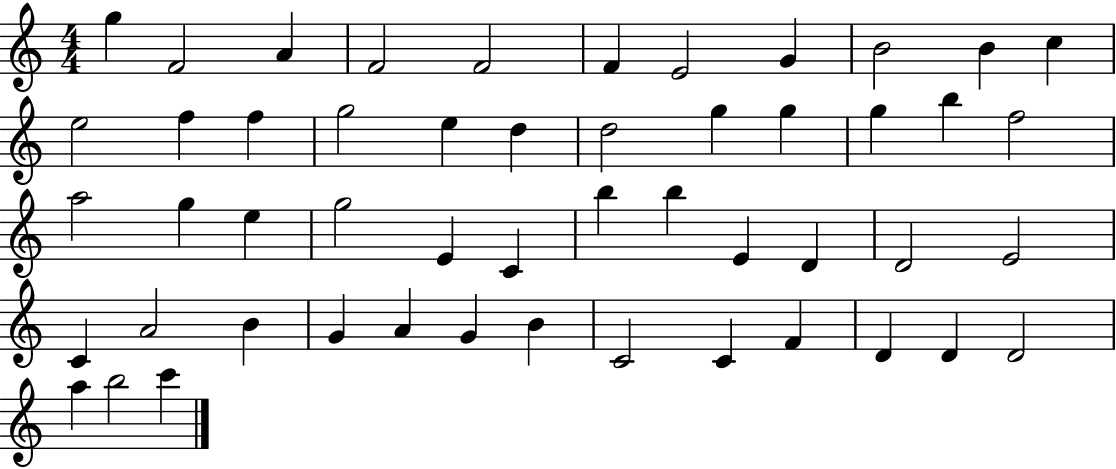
{
  \clef treble
  \numericTimeSignature
  \time 4/4
  \key c \major
  g''4 f'2 a'4 | f'2 f'2 | f'4 e'2 g'4 | b'2 b'4 c''4 | \break e''2 f''4 f''4 | g''2 e''4 d''4 | d''2 g''4 g''4 | g''4 b''4 f''2 | \break a''2 g''4 e''4 | g''2 e'4 c'4 | b''4 b''4 e'4 d'4 | d'2 e'2 | \break c'4 a'2 b'4 | g'4 a'4 g'4 b'4 | c'2 c'4 f'4 | d'4 d'4 d'2 | \break a''4 b''2 c'''4 | \bar "|."
}